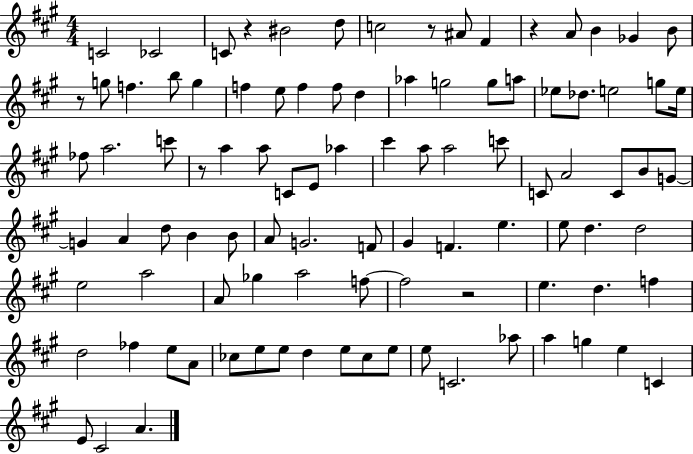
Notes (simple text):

C4/h Cb4/h C4/e R/q B#4/h D5/e C5/h R/e A#4/e F#4/q R/q A4/e B4/q Gb4/q B4/e R/e G5/e F5/q. B5/e G5/q F5/q E5/e F5/q F5/e D5/q Ab5/q G5/h G5/e A5/e Eb5/e Db5/e. E5/h G5/e E5/s Fb5/e A5/h. C6/e R/e A5/q A5/e C4/e E4/e Ab5/q C#6/q A5/e A5/h C6/e C4/e A4/h C4/e B4/e G4/e G4/q A4/q D5/e B4/q B4/e A4/e G4/h. F4/e G#4/q F4/q. E5/q. E5/e D5/q. D5/h E5/h A5/h A4/e Gb5/q A5/h F5/e F5/h R/h E5/q. D5/q. F5/q D5/h Fb5/q E5/e A4/e Cb5/e E5/e E5/e D5/q E5/e Cb5/e E5/e E5/e C4/h. Ab5/e A5/q G5/q E5/q C4/q E4/e C#4/h A4/q.